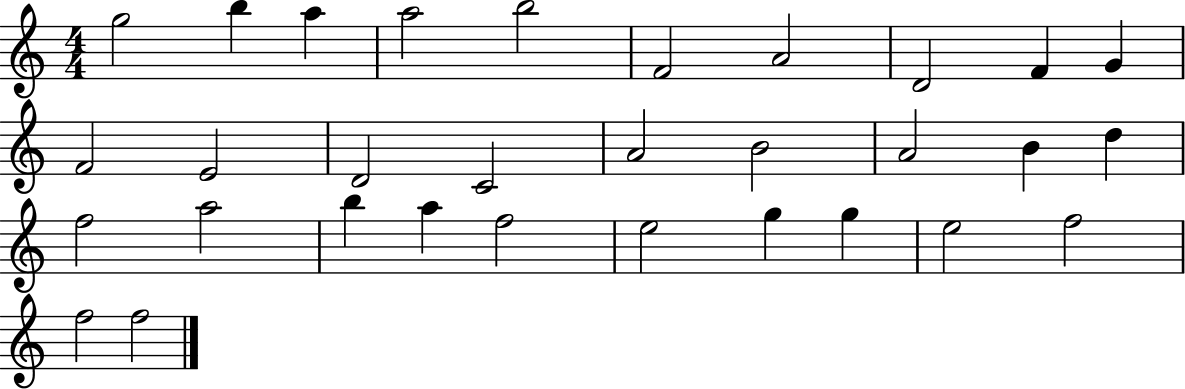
G5/h B5/q A5/q A5/h B5/h F4/h A4/h D4/h F4/q G4/q F4/h E4/h D4/h C4/h A4/h B4/h A4/h B4/q D5/q F5/h A5/h B5/q A5/q F5/h E5/h G5/q G5/q E5/h F5/h F5/h F5/h